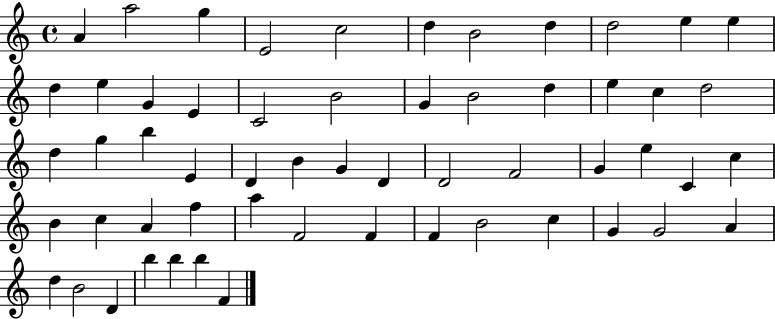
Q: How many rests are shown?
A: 0